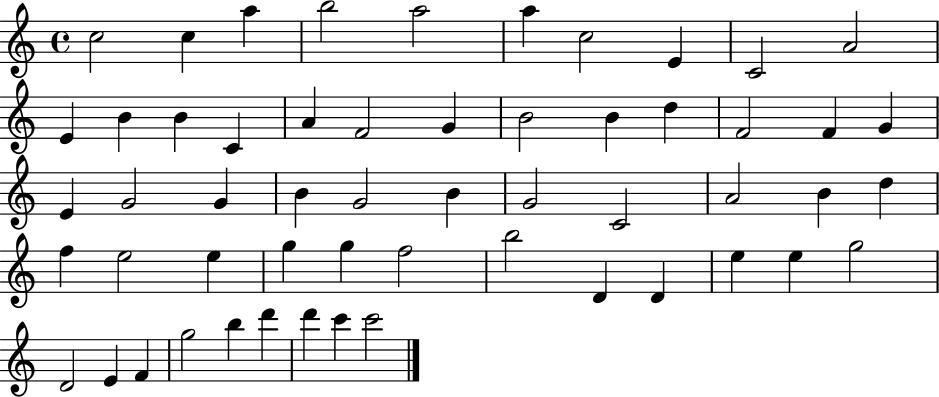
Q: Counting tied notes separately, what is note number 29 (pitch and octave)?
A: B4